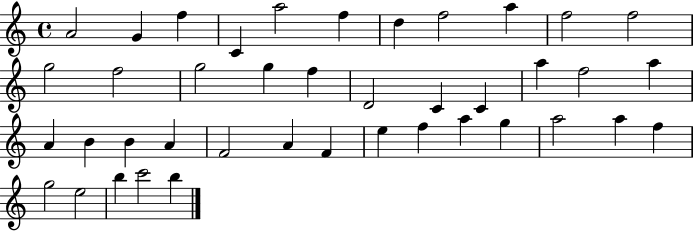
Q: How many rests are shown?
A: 0